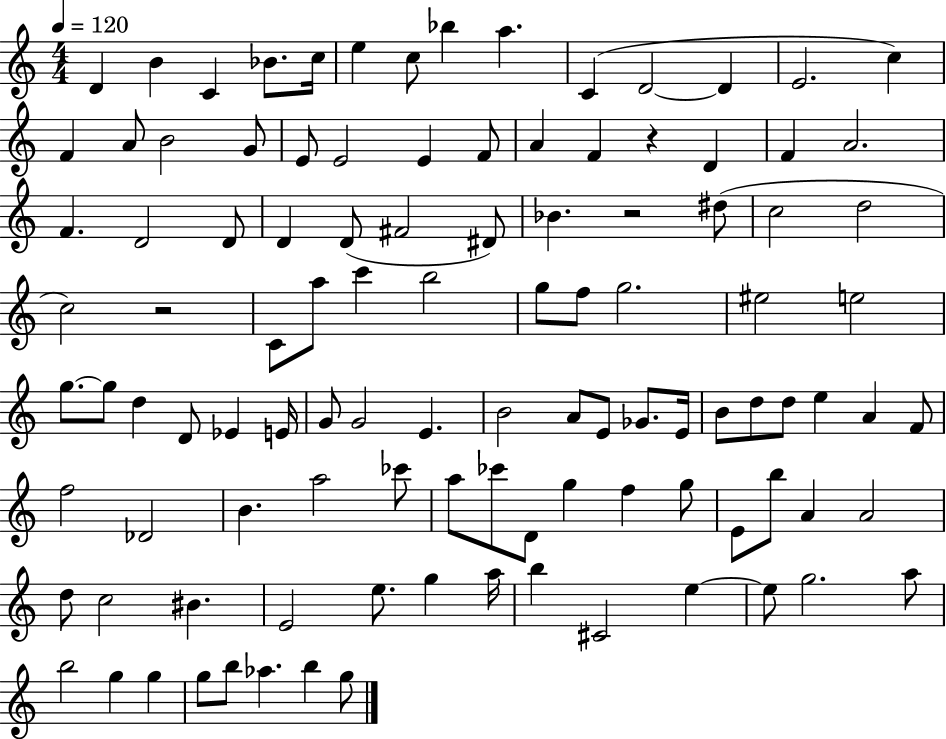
{
  \clef treble
  \numericTimeSignature
  \time 4/4
  \key c \major
  \tempo 4 = 120
  d'4 b'4 c'4 bes'8. c''16 | e''4 c''8 bes''4 a''4. | c'4( d'2~ d'4 | e'2. c''4) | \break f'4 a'8 b'2 g'8 | e'8 e'2 e'4 f'8 | a'4 f'4 r4 d'4 | f'4 a'2. | \break f'4. d'2 d'8 | d'4 d'8( fis'2 dis'8) | bes'4. r2 dis''8( | c''2 d''2 | \break c''2) r2 | c'8 a''8 c'''4 b''2 | g''8 f''8 g''2. | eis''2 e''2 | \break g''8.~ g''8 d''4 d'8 ees'4 e'16 | g'8 g'2 e'4. | b'2 a'8 e'8 ges'8. e'16 | b'8 d''8 d''8 e''4 a'4 f'8 | \break f''2 des'2 | b'4. a''2 ces'''8 | a''8 ces'''8 d'8 g''4 f''4 g''8 | e'8 b''8 a'4 a'2 | \break d''8 c''2 bis'4. | e'2 e''8. g''4 a''16 | b''4 cis'2 e''4~ | e''8 g''2. a''8 | \break b''2 g''4 g''4 | g''8 b''8 aes''4. b''4 g''8 | \bar "|."
}